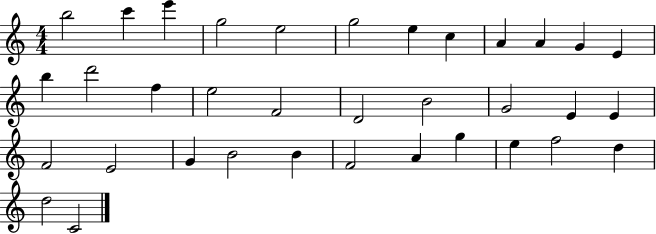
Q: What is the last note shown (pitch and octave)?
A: C4